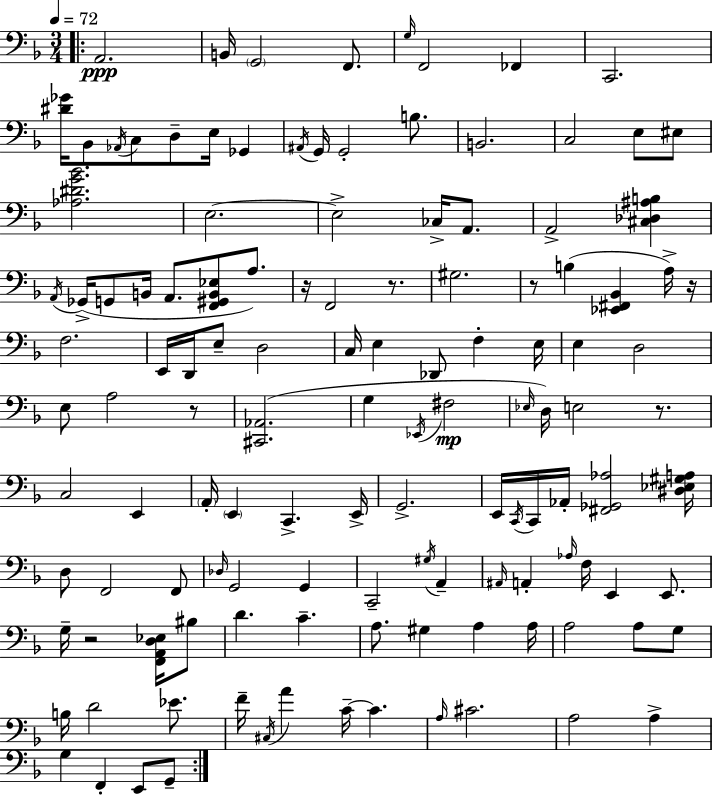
X:1
T:
M:3/4
L:1/8
Q:1/4=72
K:F clef=bass
|: !ppp!A,,6 | =B,,/2 G,,4 F,,3/2 | {G,/2} F,,4 _F,,2 | C,,6 |
[^D_G]/2 B,, {/_A,,/2} C, !tenuto!=D, E,/2 _G,,2 | {/^A,,/2} G,,/2 .G,,4 =B,3/2 | =B,,6 | C,4 E, ^E, |
[_A,^DGB]6 | E,6- | !accent!E,4 !accent!_C,/2 A,,3/2 | !accent!A,,4 [^C,_D,^A,=B,]2 |
{/A,,/2} (!accent!_G,,/2 =G,, =B,,/2 A,,3/2 [F,,^G,,=B,,_E,] A,3/2) | z/2 F,,4 z3/2 | ^G,6 | z (=B,2 [_E,,^F,,_B,,]2 !accent!A,/2) z/2 |
F,6 | E,,/2 D,,/2 !tenuto!E, D,4 | C,/2 E,2 _D,, .F,2 E,/2 | E,2 D,4 |
E, A,4 z | ([^C,,_A,,]6 | G,2 {/_E,,/2} !mp!^F,4 | {_E,/2} D,/2) =E,4 z3/2 |
C,4 E,,2 | .A,,/2 E,,2 !accent!C,,3 !accent!E,,/2 | !accent!G,,6 | E,,/2 {/C,,/2} C,,/2 ._A,,/2 [^F,,_G,,_A,]4 [^D,_E,^G,=A,]/2 |
D, F,,4 F,, | {_D,/2} G,,4 G,,2 | !tenuto!C,,4 {/^G,/2} !tenuto!A,,2 | {^A,,/2} .=A,,2 {_A,/2} F,/2 E,,2 E,,3/2 |
!tenuto!G,/2 z4 [F,,A,,D,_E,]/2 ^B, | D3 !tenuto!C3 | A,3/2 ^G,2 A,2 A,/2 | A,4 A, G, |
=B,/2 D4 _E3/2 | !tenuto!F/2 {/^C,/2} A2 !tenuto!=C/2- =C3 | {A,/2} ^C6 | A,4 !accent!A,2 |
G,2 .F,,2 E,, !tenuto!G,, :|